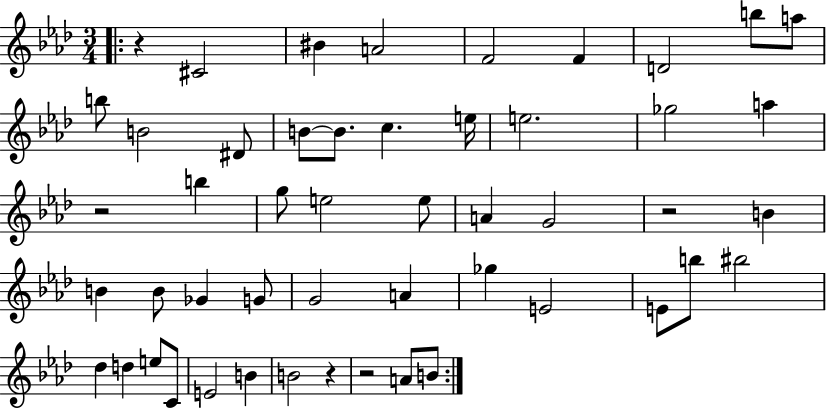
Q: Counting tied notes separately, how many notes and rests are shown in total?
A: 50